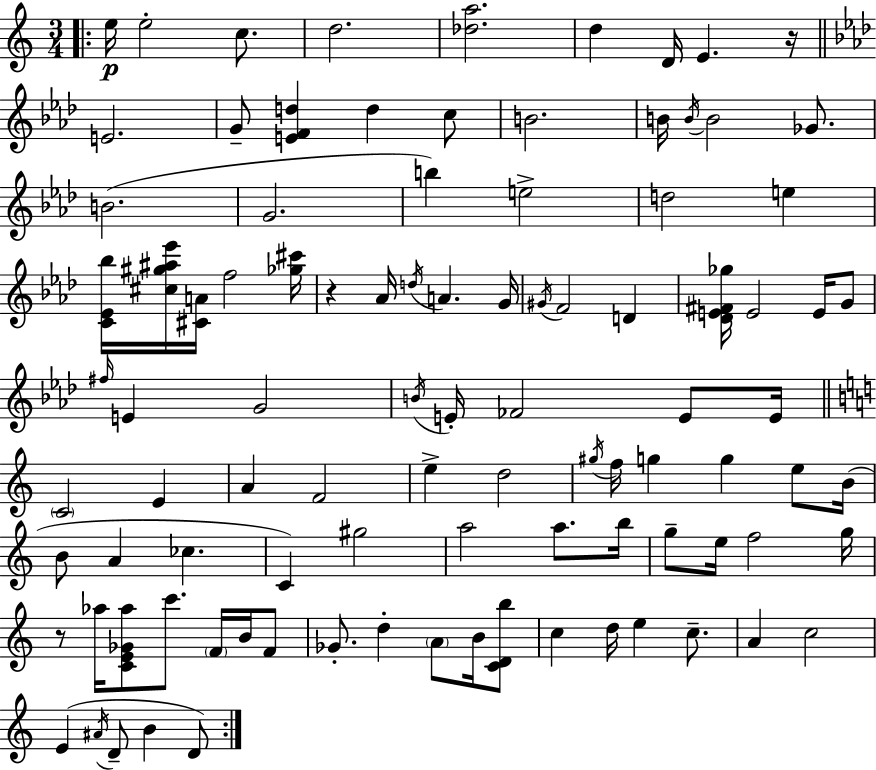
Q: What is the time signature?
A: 3/4